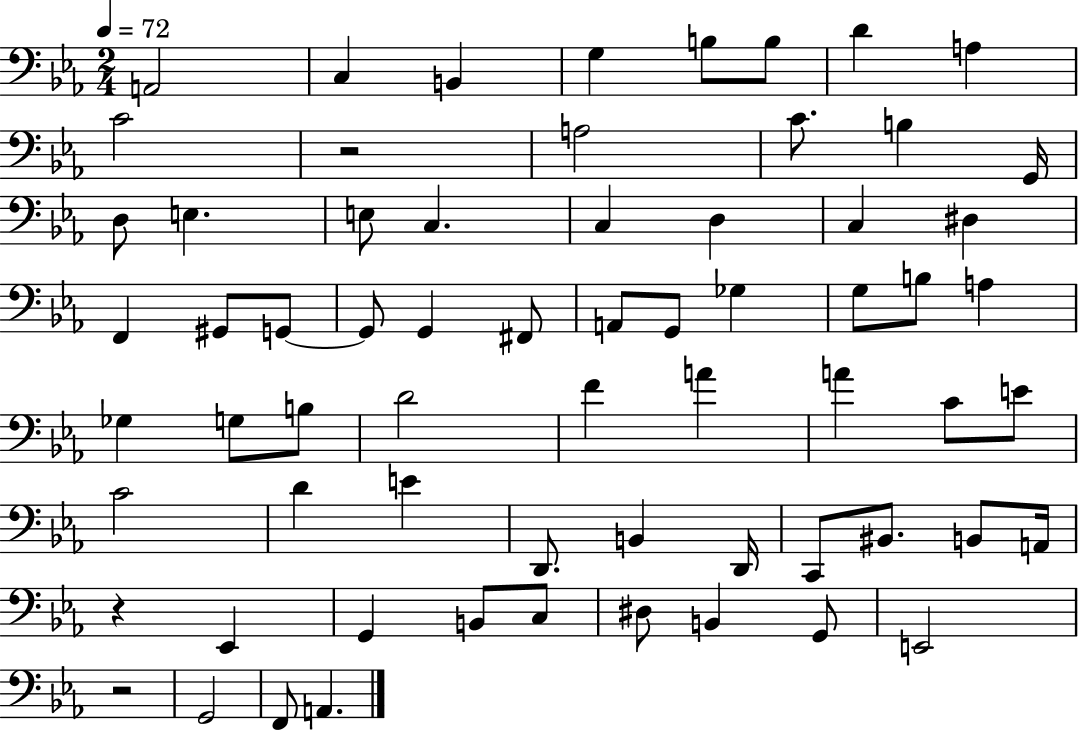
{
  \clef bass
  \numericTimeSignature
  \time 2/4
  \key ees \major
  \tempo 4 = 72
  a,2 | c4 b,4 | g4 b8 b8 | d'4 a4 | \break c'2 | r2 | a2 | c'8. b4 g,16 | \break d8 e4. | e8 c4. | c4 d4 | c4 dis4 | \break f,4 gis,8 g,8~ | g,8 g,4 fis,8 | a,8 g,8 ges4 | g8 b8 a4 | \break ges4 g8 b8 | d'2 | f'4 a'4 | a'4 c'8 e'8 | \break c'2 | d'4 e'4 | d,8. b,4 d,16 | c,8 bis,8. b,8 a,16 | \break r4 ees,4 | g,4 b,8 c8 | dis8 b,4 g,8 | e,2 | \break r2 | g,2 | f,8 a,4. | \bar "|."
}